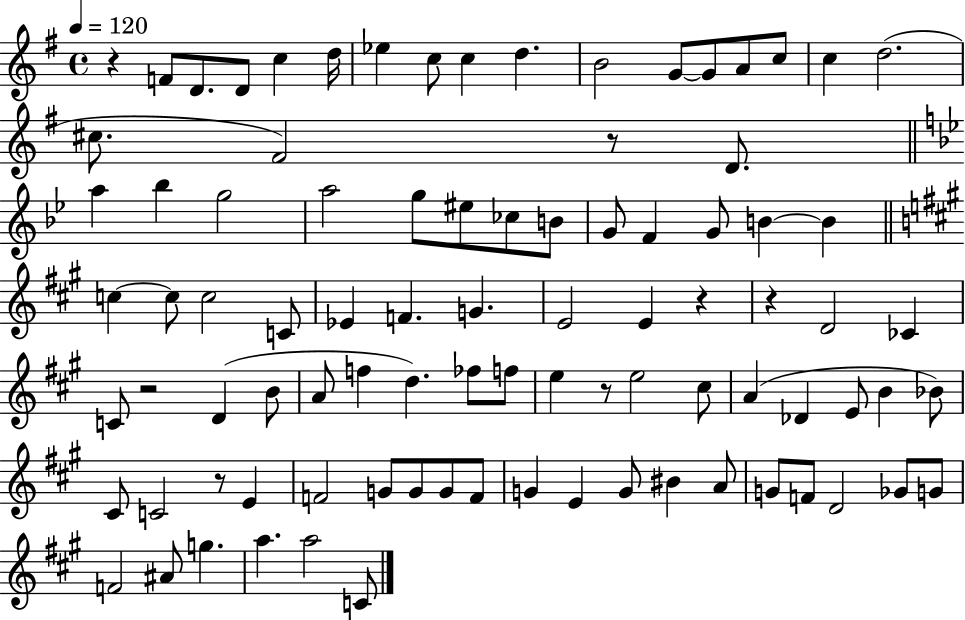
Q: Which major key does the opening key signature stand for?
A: G major